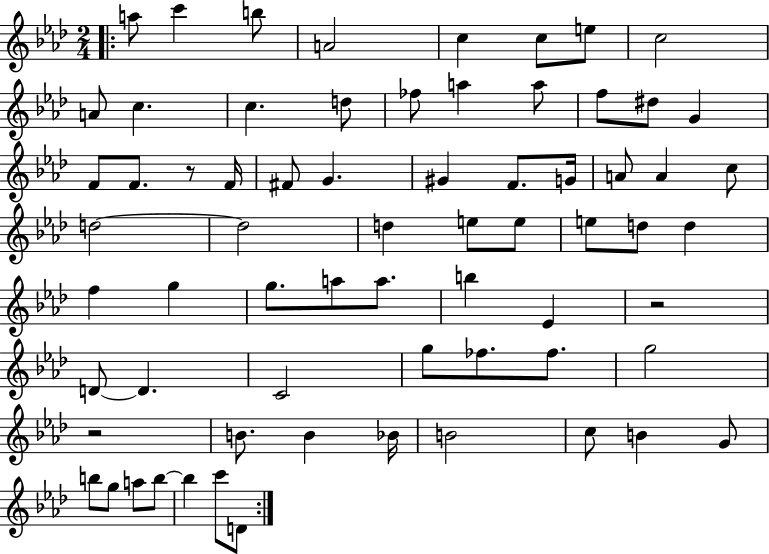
{
  \clef treble
  \numericTimeSignature
  \time 2/4
  \key aes \major
  \repeat volta 2 { \bar ".|:" a''8 c'''4 b''8 | a'2 | c''4 c''8 e''8 | c''2 | \break a'8 c''4. | c''4. d''8 | fes''8 a''4 a''8 | f''8 dis''8 g'4 | \break f'8 f'8. r8 f'16 | fis'8 g'4. | gis'4 f'8. g'16 | a'8 a'4 c''8 | \break d''2~ | d''2 | d''4 e''8 e''8 | e''8 d''8 d''4 | \break f''4 g''4 | g''8. a''8 a''8. | b''4 ees'4 | r2 | \break d'8~ d'4. | c'2 | g''8 fes''8. fes''8. | g''2 | \break r2 | b'8. b'4 bes'16 | b'2 | c''8 b'4 g'8 | \break b''8 g''8 a''8 b''8~ | b''4 c'''8 d'8 | }
}